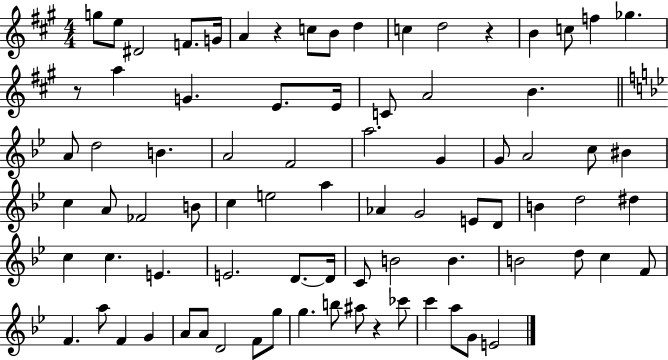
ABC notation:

X:1
T:
M:4/4
L:1/8
K:A
=g e ^D4 =F3/2 =G/2 | A2 z2 =c B d2 | =c2 d4 z2 | B2 =c =f2 _g3 |
z a2 =G3 E3/2 E/2 | =C A4 B3 ||
K:Gm
A d4 =B3 | A4 F4 | a6 G2 | G A4 c ^B2 |
c2 A _F4 =B | c2 =e4 a2 | _A2 G4 =E D | =B2 d4 ^d2 |
c2 c3 =E3 | =E6 D3/2- D/2 | C =B4 =B3 | =B4 d c2 F |
F3 a F2 G2 | A A D4 F g | g3 =b ^a z2 _c' | c'2 a G =E4 |]